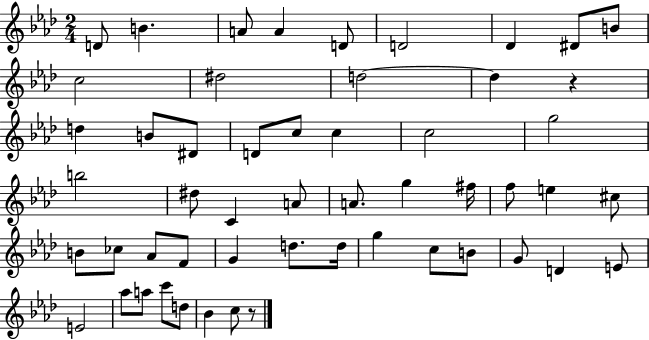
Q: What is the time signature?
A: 2/4